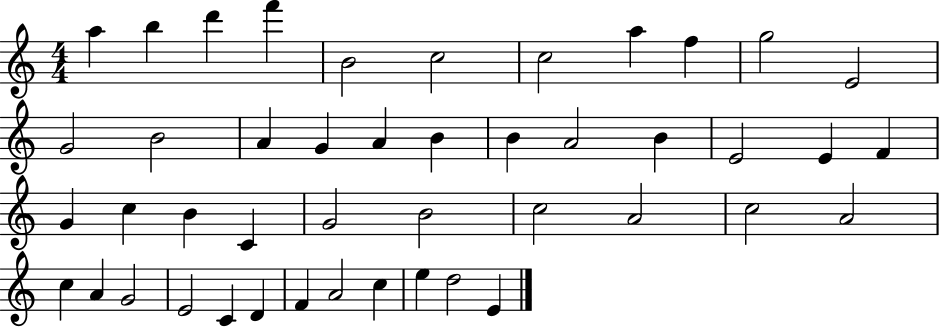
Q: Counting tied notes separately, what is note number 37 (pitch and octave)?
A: E4